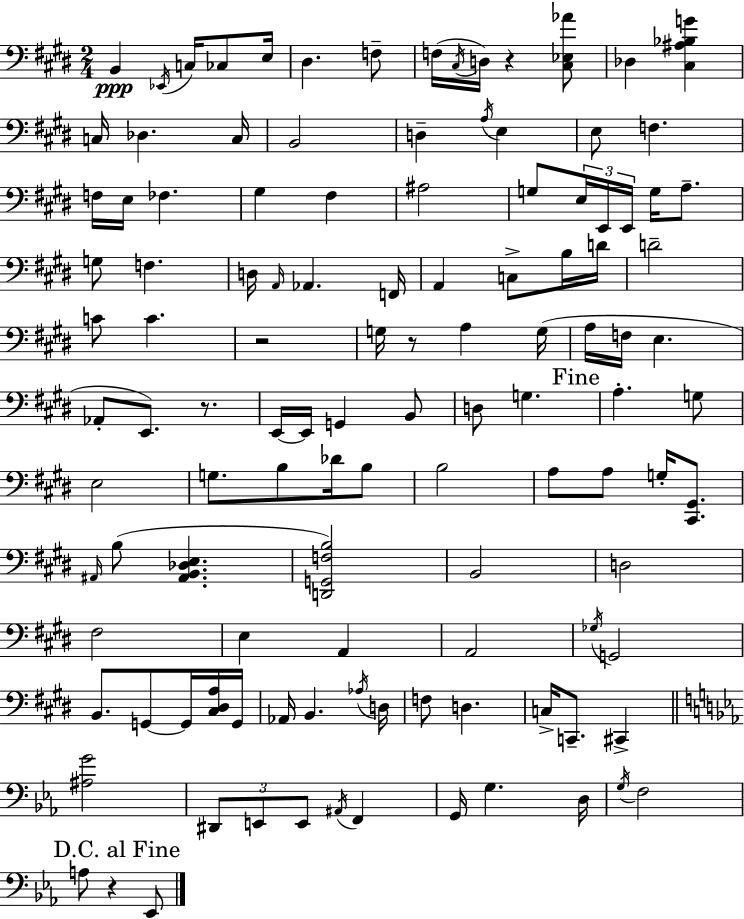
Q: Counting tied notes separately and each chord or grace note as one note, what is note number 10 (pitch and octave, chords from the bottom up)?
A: D3